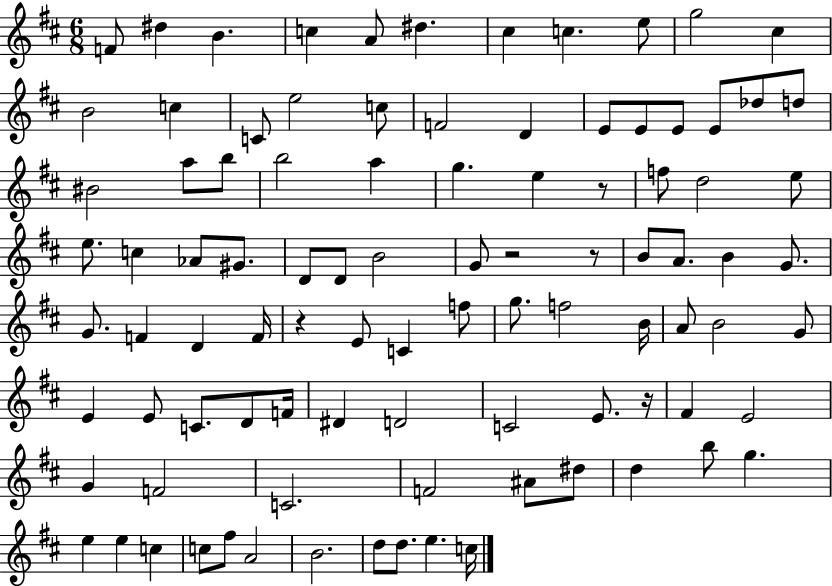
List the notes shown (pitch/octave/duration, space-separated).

F4/e D#5/q B4/q. C5/q A4/e D#5/q. C#5/q C5/q. E5/e G5/h C#5/q B4/h C5/q C4/e E5/h C5/e F4/h D4/q E4/e E4/e E4/e E4/e Db5/e D5/e B#4/h A5/e B5/e B5/h A5/q G5/q. E5/q R/e F5/e D5/h E5/e E5/e. C5/q Ab4/e G#4/e. D4/e D4/e B4/h G4/e R/h R/e B4/e A4/e. B4/q G4/e. G4/e. F4/q D4/q F4/s R/q E4/e C4/q F5/e G5/e. F5/h B4/s A4/e B4/h G4/e E4/q E4/e C4/e. D4/e F4/s D#4/q D4/h C4/h E4/e. R/s F#4/q E4/h G4/q F4/h C4/h. F4/h A#4/e D#5/e D5/q B5/e G5/q. E5/q E5/q C5/q C5/e F#5/e A4/h B4/h. D5/e D5/e. E5/q. C5/s